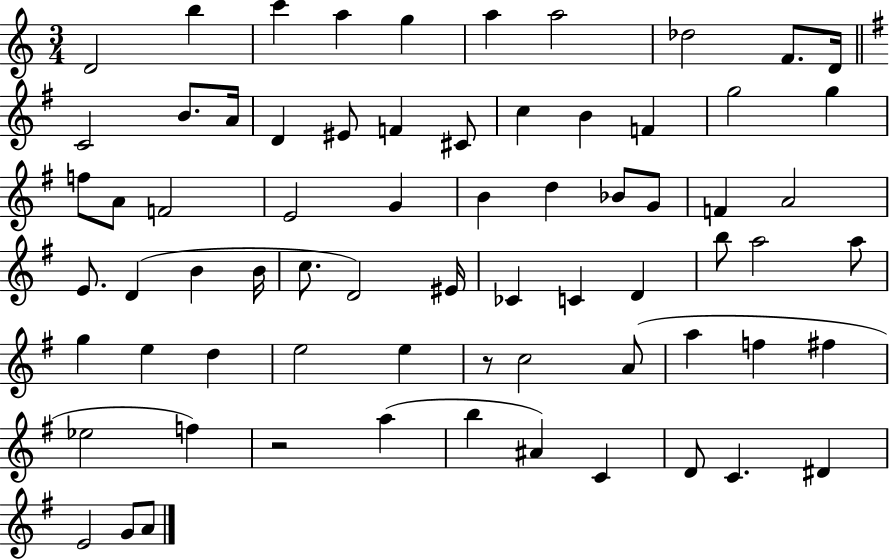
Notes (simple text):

D4/h B5/q C6/q A5/q G5/q A5/q A5/h Db5/h F4/e. D4/s C4/h B4/e. A4/s D4/q E#4/e F4/q C#4/e C5/q B4/q F4/q G5/h G5/q F5/e A4/e F4/h E4/h G4/q B4/q D5/q Bb4/e G4/e F4/q A4/h E4/e. D4/q B4/q B4/s C5/e. D4/h E#4/s Cb4/q C4/q D4/q B5/e A5/h A5/e G5/q E5/q D5/q E5/h E5/q R/e C5/h A4/e A5/q F5/q F#5/q Eb5/h F5/q R/h A5/q B5/q A#4/q C4/q D4/e C4/q. D#4/q E4/h G4/e A4/e